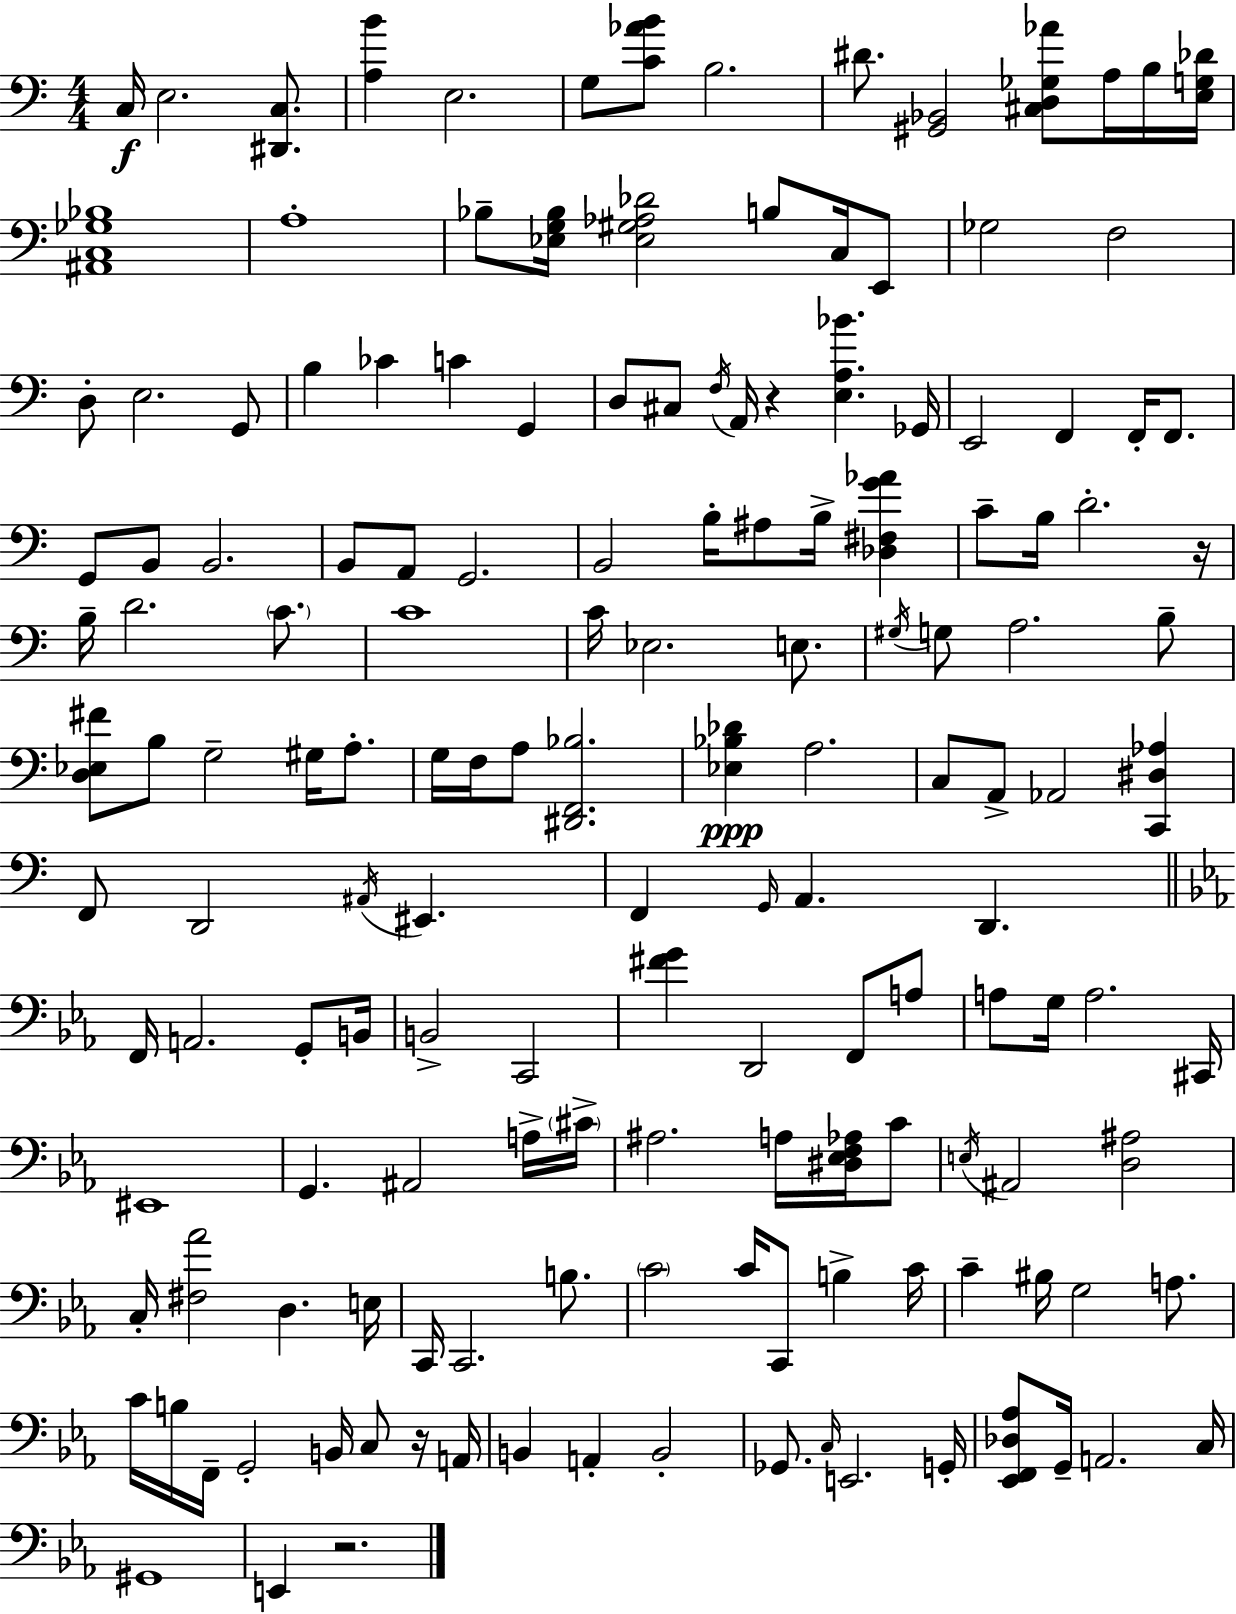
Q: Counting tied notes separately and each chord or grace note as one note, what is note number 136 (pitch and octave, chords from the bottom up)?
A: B2